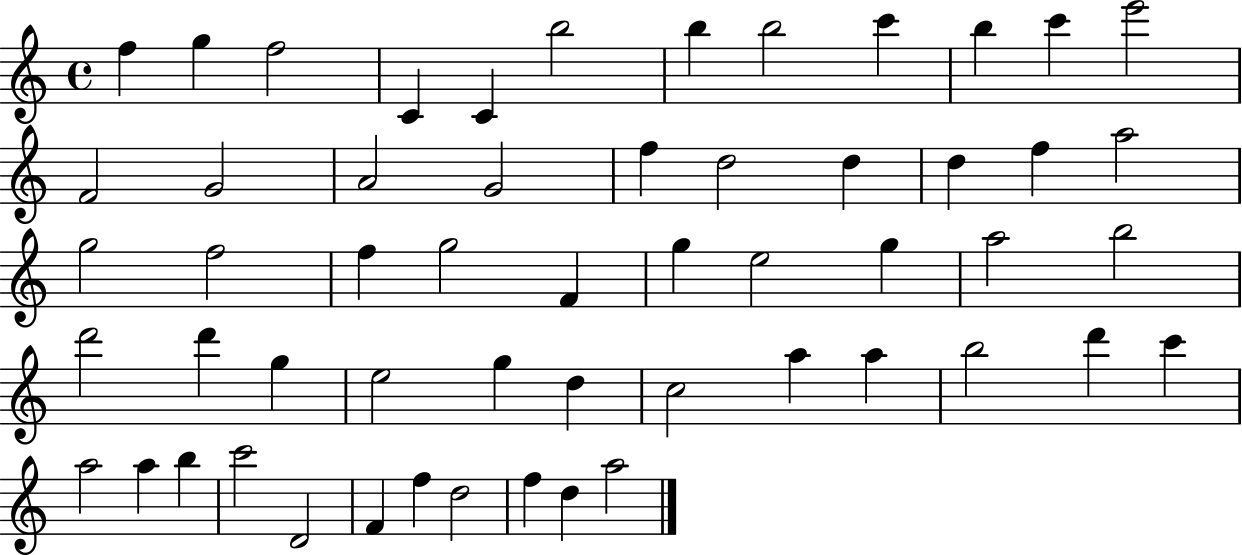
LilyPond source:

{
  \clef treble
  \time 4/4
  \defaultTimeSignature
  \key c \major
  f''4 g''4 f''2 | c'4 c'4 b''2 | b''4 b''2 c'''4 | b''4 c'''4 e'''2 | \break f'2 g'2 | a'2 g'2 | f''4 d''2 d''4 | d''4 f''4 a''2 | \break g''2 f''2 | f''4 g''2 f'4 | g''4 e''2 g''4 | a''2 b''2 | \break d'''2 d'''4 g''4 | e''2 g''4 d''4 | c''2 a''4 a''4 | b''2 d'''4 c'''4 | \break a''2 a''4 b''4 | c'''2 d'2 | f'4 f''4 d''2 | f''4 d''4 a''2 | \break \bar "|."
}